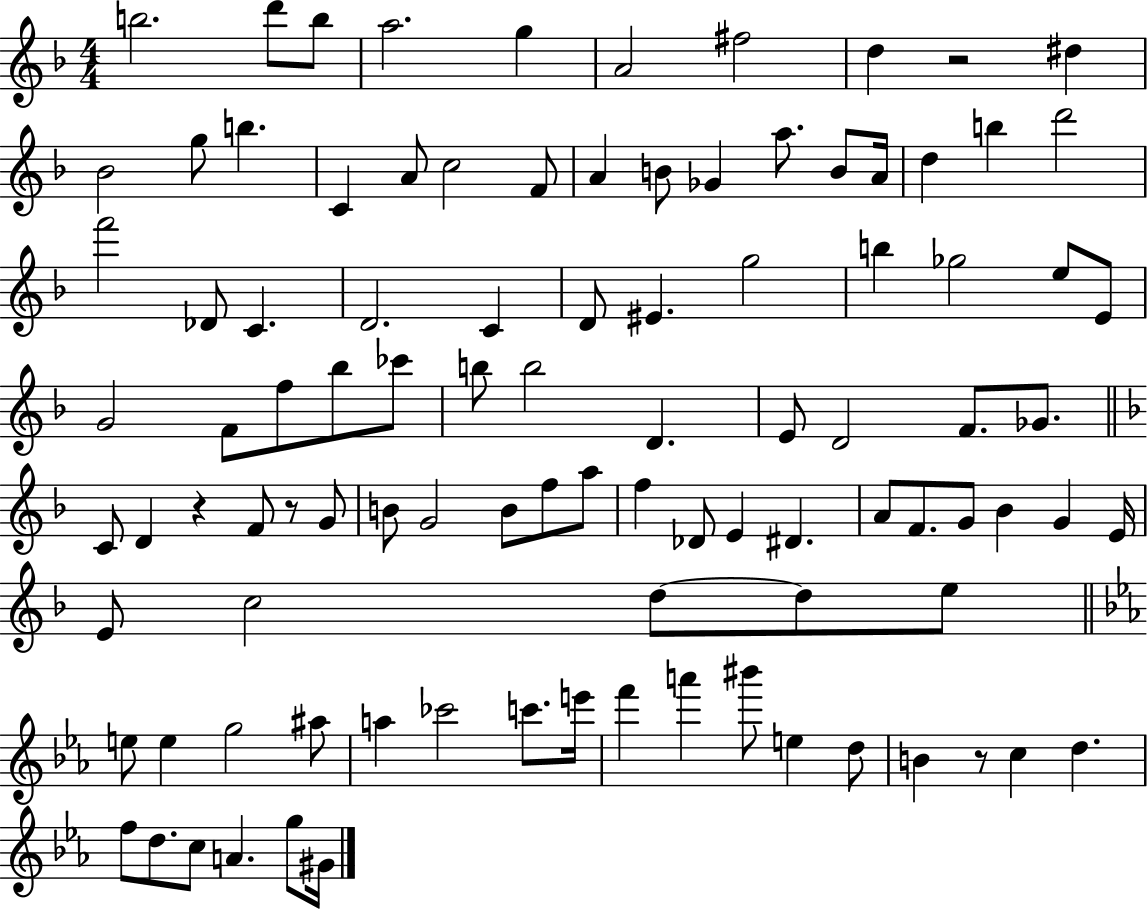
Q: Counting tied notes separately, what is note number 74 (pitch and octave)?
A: E5